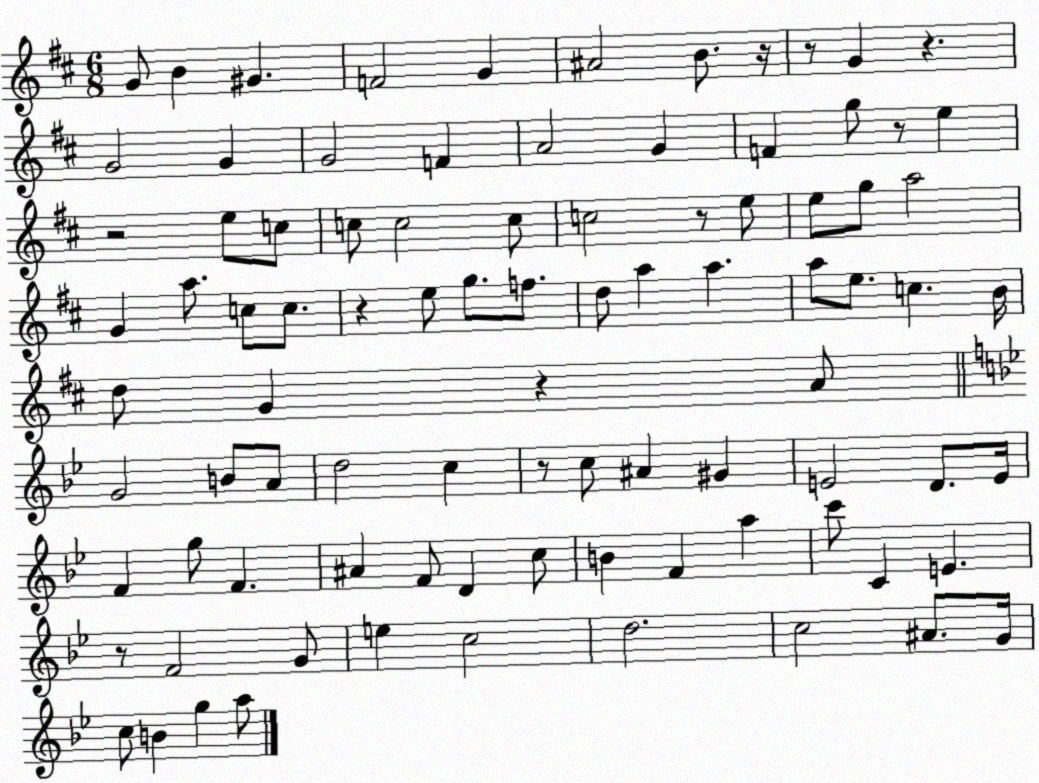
X:1
T:
M:6/8
L:1/8
K:D
G B2 ^G3 | =F4 G2 | ^A4 B3/2 z/2 | z G2 z3 |
G4 G2 | G4 =F2 | A4 G2 | =F2 g z e2 |
z4 e =c | =c =c4 =c | =c4 z e | e g a4 |
G2 a3/2 =c =c3/2 | z2 e g3/2 =f3/2 | d a2 a3 | a e3/2 =c3 B/2 |
d G2 z2 A ||
K:Bb
G4 =B A | d4 c2 | z c ^A2 ^G2 | =E4 D3/2 =E/2 |
F2 g F3 | ^A2 F D2 c | =B2 F2 a2 | c' C2 =E3 |
z F4 G | =e2 c4 | d6 | c4 ^A3/2 G/2 |
c =B2 g2 a |]